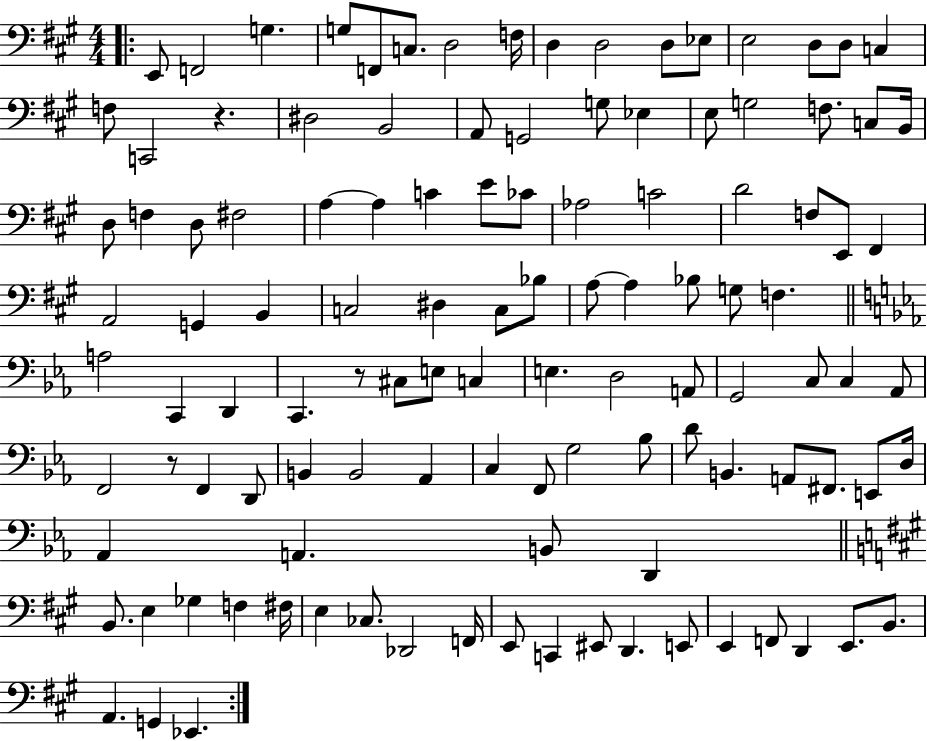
E2/e F2/h G3/q. G3/e F2/e C3/e. D3/h F3/s D3/q D3/h D3/e Eb3/e E3/h D3/e D3/e C3/q F3/e C2/h R/q. D#3/h B2/h A2/e G2/h G3/e Eb3/q E3/e G3/h F3/e. C3/e B2/s D3/e F3/q D3/e F#3/h A3/q A3/q C4/q E4/e Cb4/e Ab3/h C4/h D4/h F3/e E2/e F#2/q A2/h G2/q B2/q C3/h D#3/q C3/e Bb3/e A3/e A3/q Bb3/e G3/e F3/q. A3/h C2/q D2/q C2/q. R/e C#3/e E3/e C3/q E3/q. D3/h A2/e G2/h C3/e C3/q Ab2/e F2/h R/e F2/q D2/e B2/q B2/h Ab2/q C3/q F2/e G3/h Bb3/e D4/e B2/q. A2/e F#2/e. E2/e D3/s Ab2/q A2/q. B2/e D2/q B2/e. E3/q Gb3/q F3/q F#3/s E3/q Cb3/e. Db2/h F2/s E2/e C2/q E#2/e D2/q. E2/e E2/q F2/e D2/q E2/e. B2/e. A2/q. G2/q Eb2/q.